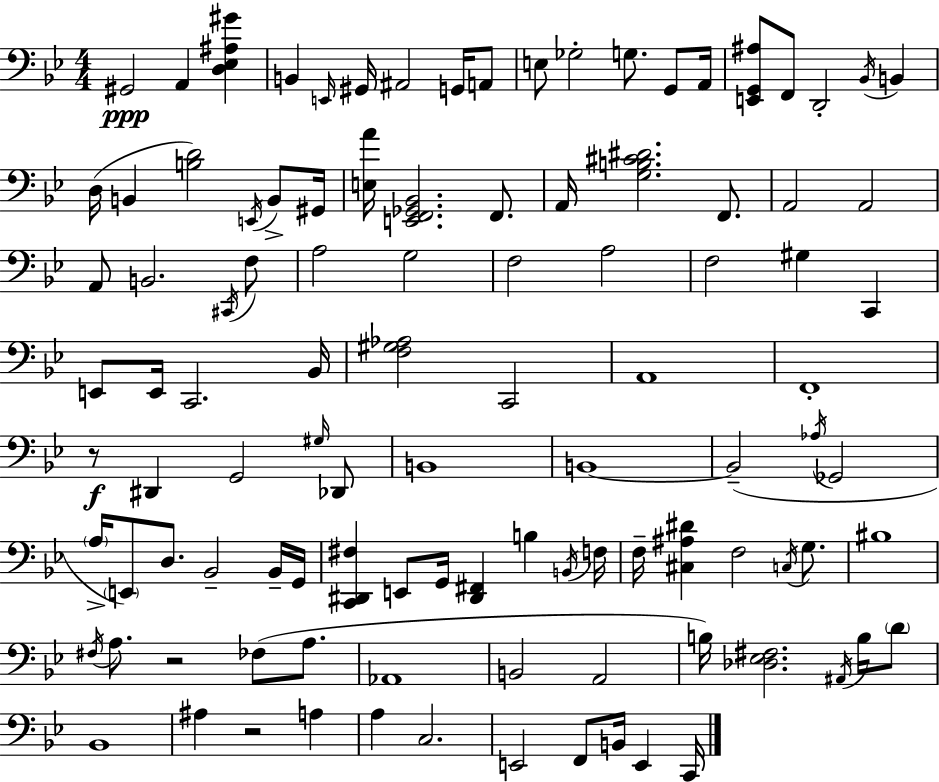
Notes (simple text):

G#2/h A2/q [D3,Eb3,A#3,G#4]/q B2/q {E2/s} G#2/s A#2/h G2/s A2/e E3/e Gb3/h G3/e. G2/e A2/s [E2,G2,A#3]/e F2/e D2/h {Bb2/s} B2/q D3/s B2/q [B3,D4]/h {E2/s} B2/e G#2/s [E3,A4]/s [E2,F2,Gb2,Bb2]/h. F2/e. A2/s [G3,B3,C#4,D#4]/h. F2/e. A2/h A2/h A2/e B2/h. {C#2/s} F3/e A3/h G3/h F3/h A3/h F3/h G#3/q C2/q E2/e E2/s C2/h. Bb2/s [F3,G#3,Ab3]/h C2/h A2/w F2/w R/e D#2/q G2/h {G#3/s} Db2/e B2/w B2/w B2/h {Ab3/s} Gb2/h A3/s E2/e D3/e. Bb2/h Bb2/s G2/s [C2,D#2,F#3]/q E2/e G2/s [D#2,F#2]/q B3/q {B2/s} F3/s F3/s [C#3,A#3,D#4]/q F3/h {C3/s} G3/e. B#3/w {F#3/s} A3/e. R/h Fb3/e A3/e. Ab2/w B2/h A2/h B3/s [Db3,Eb3,F#3]/h. {A#2/s} B3/s D4/e Bb2/w A#3/q R/h A3/q A3/q C3/h. E2/h F2/e B2/s E2/q C2/s